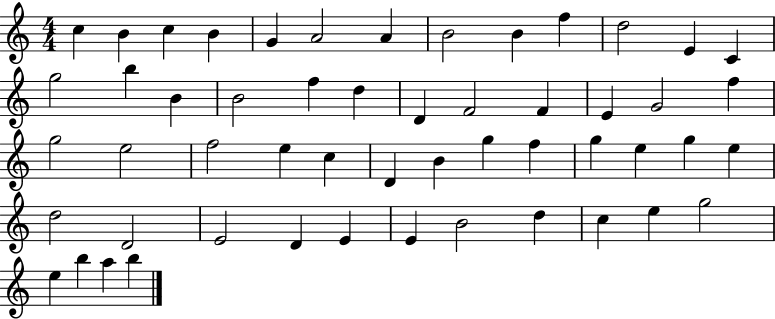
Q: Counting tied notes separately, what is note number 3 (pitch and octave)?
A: C5